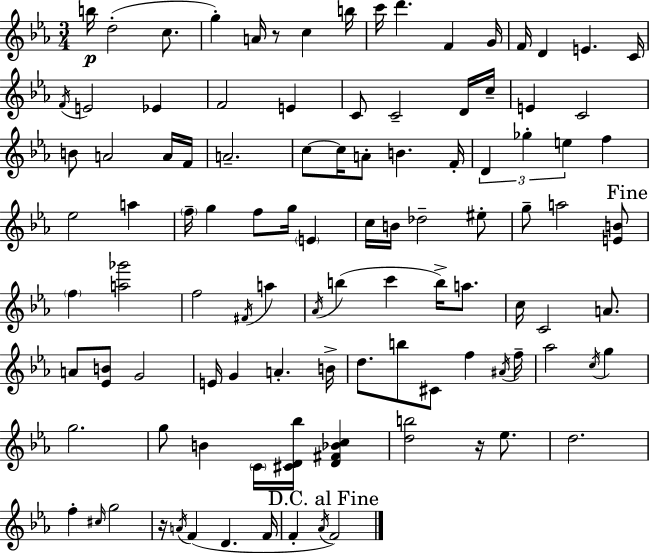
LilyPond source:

{
  \clef treble
  \numericTimeSignature
  \time 3/4
  \key c \minor
  b''16\p d''2-.( c''8. | g''4-.) a'16 r8 c''4 b''16 | c'''16 d'''4. f'4 g'16 | f'16 d'4 e'4. c'16 | \break \acciaccatura { f'16 } e'2 ees'4 | f'2 e'4 | c'8 c'2-- d'16 c''16-- | e'4 c'2 | \break b'8 a'2 a'16 f'16 | a'2.-- | c''8~ c''16 a'8-. b'4. f'16-. | \tuplet 3/2 { d'4 ges''4-. e''4 } f''4 | \break ees''2 a''4 | \parenthesize f''16-- g''4 f''8 g''16 \parenthesize e'4 | c''16 b'16 des''2-- eis''8-. | g''8-- a''2 <e' b'>8 | \break \once \override Score.RehearsalMark.break-visibility = #begin-of-line-invisible \once \override Score.RehearsalMark.self-alignment-X = #RIGHT \mark "Fine" \parenthesize f''4 <a'' ges'''>2 | f''2 \acciaccatura { fis'16 } a''4 | \acciaccatura { aes'16 }( b''4 c'''4 b''16->) a''8. | c''16 c'2 a'8. | \break a'8 <ees' b'>8 g'2 | e'16 g'4 a'4.-. b'16-> | d''8. b''8 cis'8 f''4 \acciaccatura { ais'16 } f''16-- | aes''2 \acciaccatura { c''16 } g''4 | \break g''2. | g''8 b'4 \parenthesize c'16 <cis' d' bes''>16 <d' fis' bes' c''>4 | <d'' b''>2 r16 ees''8. | d''2. | \break f''4-. \grace { cis''16 } g''2 | r16 \acciaccatura { a'16 } f'4( d'4. f'16 | f'4-. \acciaccatura { aes'16 } f'2) | \once \override Score.RehearsalMark.break-visibility = #begin-of-line-invisible \once \override Score.RehearsalMark.self-alignment-X = #RIGHT \mark "D.C. al Fine" \bar "|."
}